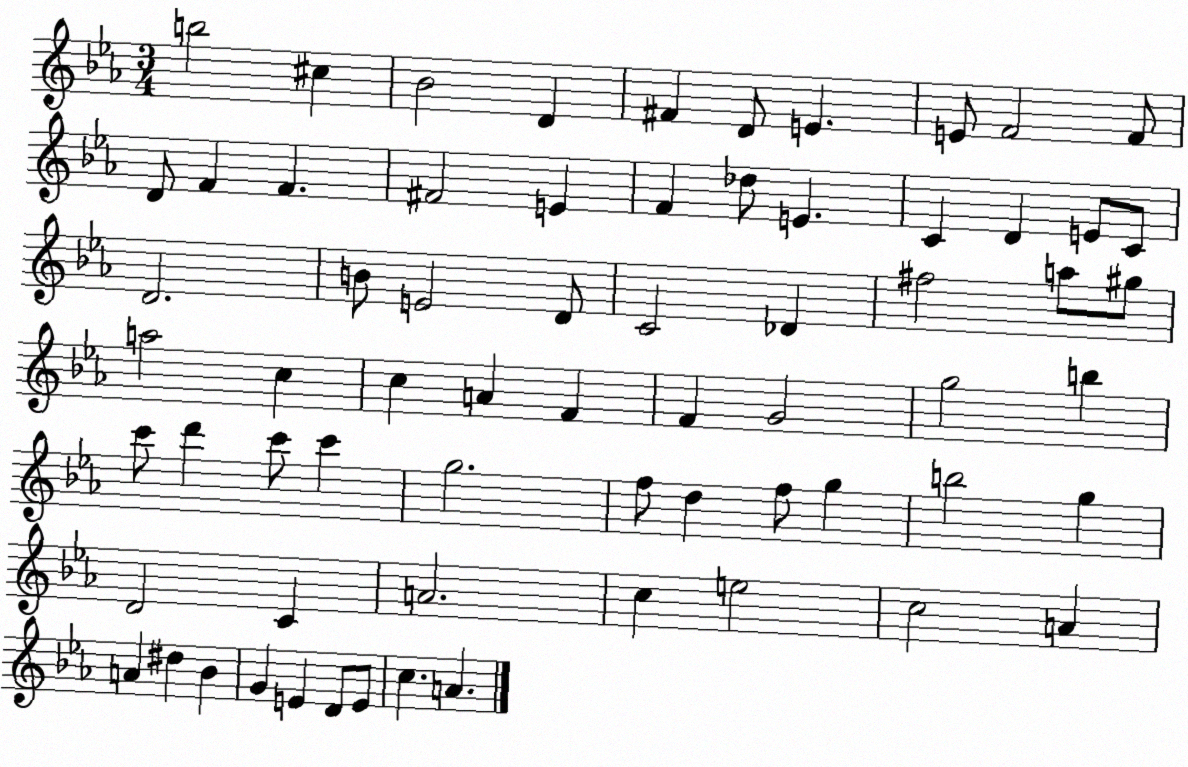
X:1
T:
M:3/4
L:1/8
K:Eb
=b4 ^c2 | B4 D2 | ^F2 D =E3 | =E F4 F |
D F2 F3 | ^F4 =E2 | F2 _d =E3 | C2 D2 =E C |
D6 | =B =E4 D | C4 _D2 | ^f4 =a ^g |
=a4 c2 | c2 =A2 F2 | F2 G4 | g4 =b2 |
c' d'2 c' c'2 | g6 | f d2 f g2 | =b4 g2 |
D4 C2 | =A6 | c2 =e4 | c4 =A2 |
=A2 ^d2 B2 | G2 =E2 D =E | c3 =A3 |]